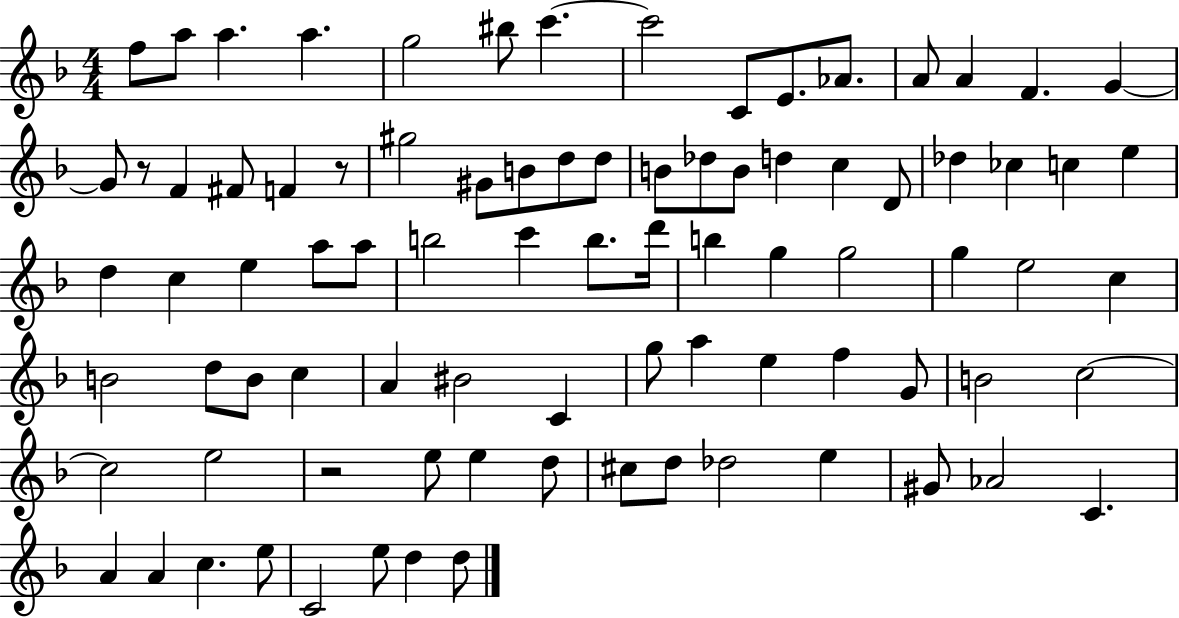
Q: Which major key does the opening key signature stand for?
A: F major